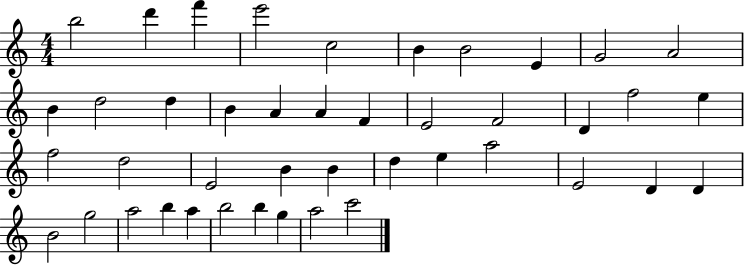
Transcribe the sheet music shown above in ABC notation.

X:1
T:
M:4/4
L:1/8
K:C
b4 d'2 f'2 | e'4 c4 | B2 B4 E2 | G4 A4 |
B2 d4 d2 | B2 A2 A2 F2 | E4 F4 | D2 f4 e2 |
f4 d4 | E4 B2 B2 | d2 e2 a4 | E4 D2 D2 |
B4 g4 | a4 b2 a2 | b4 b2 g2 | a4 c'4 |]